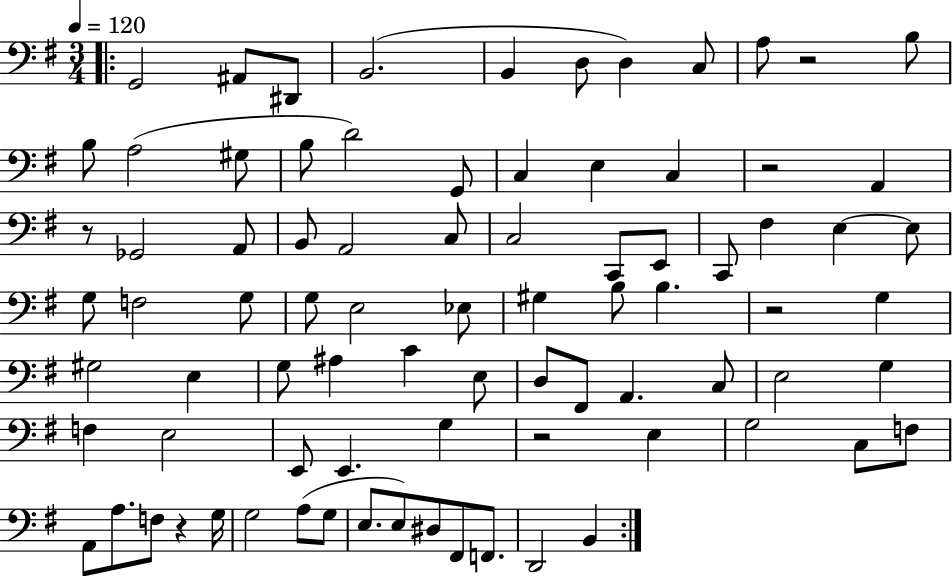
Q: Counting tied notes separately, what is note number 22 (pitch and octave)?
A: A2